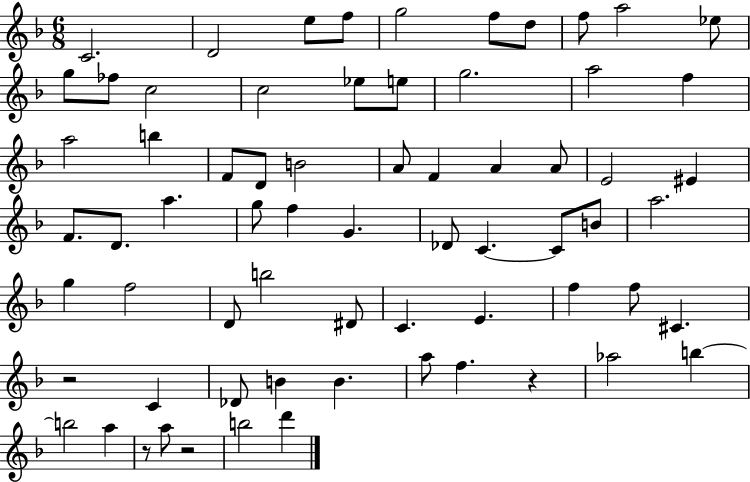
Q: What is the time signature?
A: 6/8